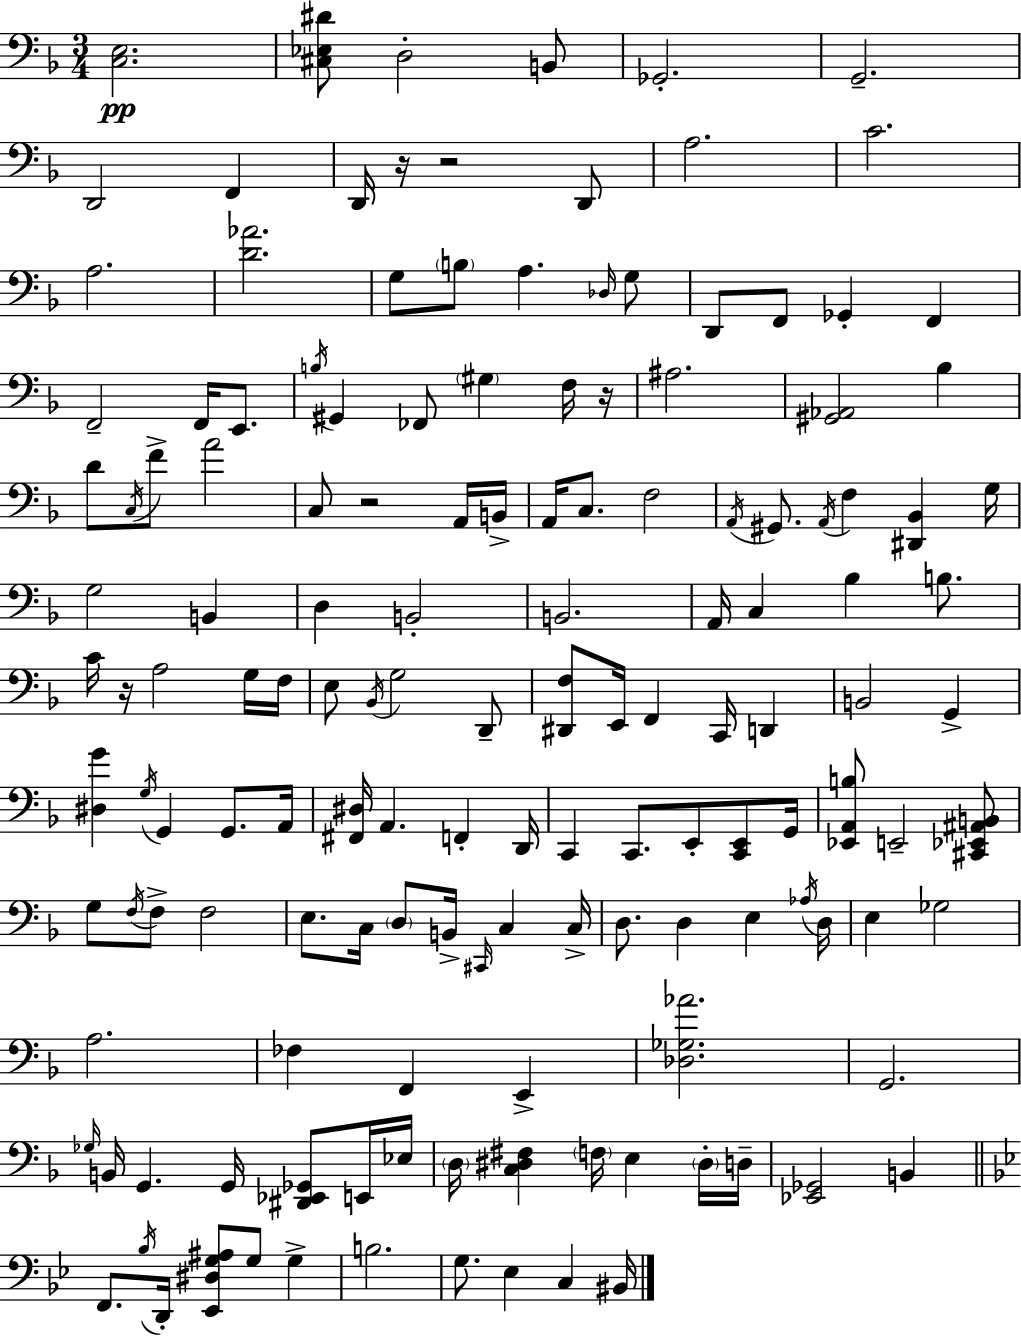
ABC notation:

X:1
T:
M:3/4
L:1/8
K:F clef=bass
!pp![C,E,]6 | [^C,_E,^D] .=D,4 =B,, | ._G,,6 | !tenuto!G,,6 |
D,,4 F,,2 | D,,/2 z/2 z4 D,, | A,6 | C6 |
A,6 | [D_A]6 | G, =B, A,3 {_D,/2} G, | D,, F,, ._G,,2 F,,2 |
!tenuto!F,,4 F,,/2 E,,3/2 | {/=B,/2} ^G,,2 _F,, ^G,2 =F,/2 z/2 | ^A,6 | [^G,,_A,,]4 B,2 |
D {/C,/2} !accent!F A4 | C, z4 A,,/2 !accent!=B,,/2 | A,,/2 C,3/2 F,4 | {/A,,/2} ^G,,3/2 {/A,,/2} F,2 [^D,,B,,]2 =G,/2 |
G,4 =B,,2 | D,2 .=B,,4 | =B,,6 | A,,/2 C,2 B,2 =B,3/2 |
C/2 z/2 A,4 G,/2 F,/2 | E, {/B,,/2} G,4 !tenuto!D,, | [^D,,F,] E,,/2 F,,2 C,,/2 =D,,2 | =B,,4 !accent!G,,2 |
[^D,G]2 {/G,/2} G,,2 G,,3/2 A,,/2 | [^F,,^D,]/2 A,,3 .=F,,2 =D,,/2 | C,,2 C,,3/2 .E,, [C,,E,,] G,,/2 | [_E,,A,,=B,] !tenuto!=E,,4 [^C,,_E,,^A,,=B,,] |
G, {/F,/2} !accent!F, F,4 | E,3/2 C,/2 D, !accent!=B,,/2 {^C,,/2} =C,2 !accent!=C,/2 | D,3/2 D,2 E,2 {/_A,/2} D,/2 | E,2 _G,4 |
A,6 | _F,2 =F,,2 !accent!E,,2 | [_D,_G,_A]6 | G,,6 |
{_G,/2} =B,,/2 =G,,3 =G,,/2 [^D,,_E,,_G,,] =E,,/2 _E,/2 | D,/2 [C,^D,^F,]2 =F,/2 E,2 .^D,/2 !tenuto!=D,/2 | [_E,,_G,,]4 =B,,2 ||
K:Gm clef=bass
F,,3/2 {/B,/2} .D,,/2 [E,,^D,G,^A,] G, !accent!G,2 | =B,6 | G,3/2 E,2 C,2 ^B,,/2 |]